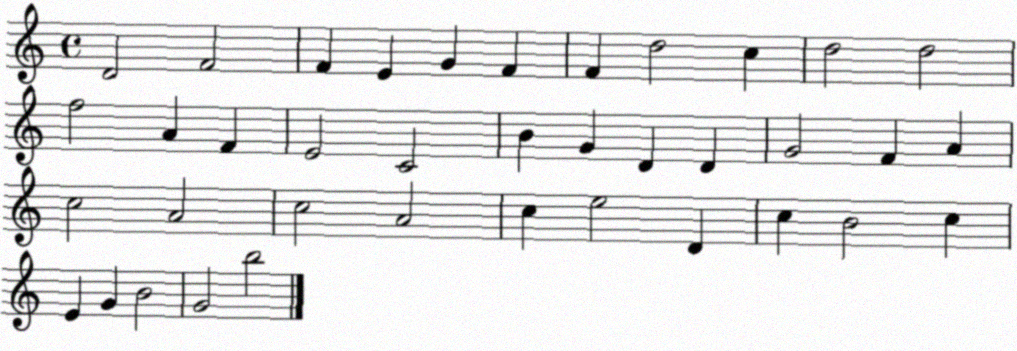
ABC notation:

X:1
T:
M:C
L:1/8
K:C
D4 F4 | F2 E2 G2 F2 | F2 d4 c2 | d4 d4 |
f4 A2 F2 | E4 C4 | B2 G2 D2 D2 | G4 F2 A2 |
c4 A4 | c4 A4 | c2 e4 D2 | c2 B4 c2 |
E2 G2 B4 | G4 b4 |]